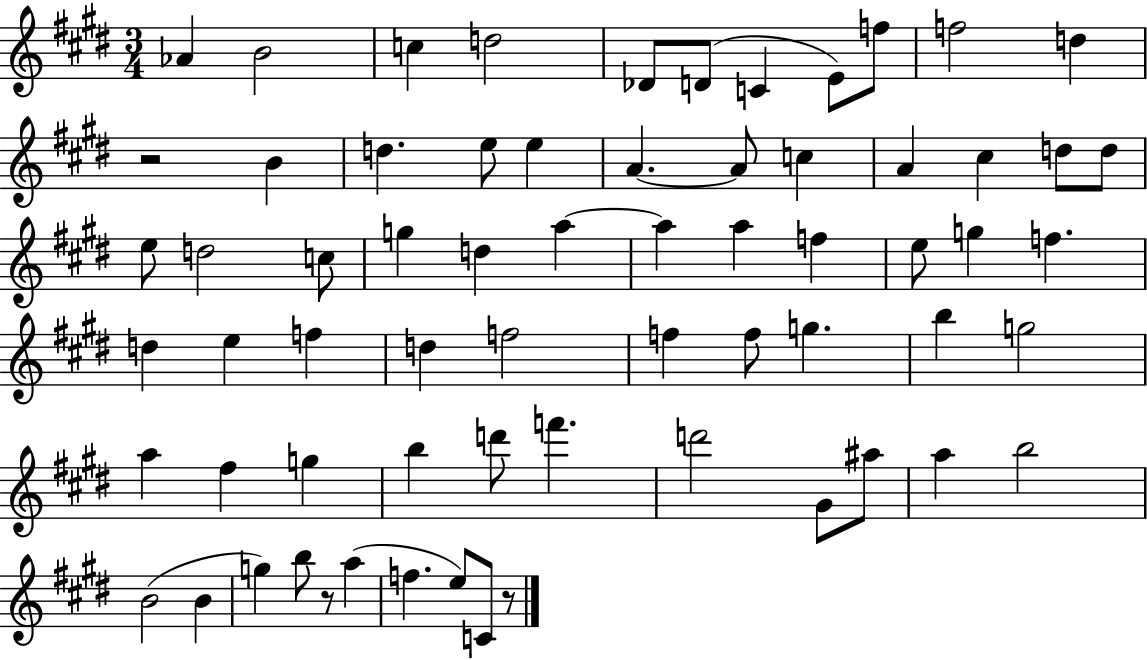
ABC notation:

X:1
T:
M:3/4
L:1/8
K:E
_A2 B4 | =c2 =d4 | _D (=D =C2 E) =f | =f4 =d2 |
z4 B2 | =d3 e e2 | A3- A =c2 | A2 c2 =d =d |
e =d4 =c | =g2 =d2 a2- | a2 a2 =f2 | e =g2 =f3 |
=d2 e2 =f2 | =d2 =f4 | =f2 =f =g3 | b2 =g4 |
a2 f2 =g2 | b2 =d' =f'3 | =d'4 G ^a | a2 b4 |
(B4 B2 | =g2) b z (a2 | =f3 e) =C z |]